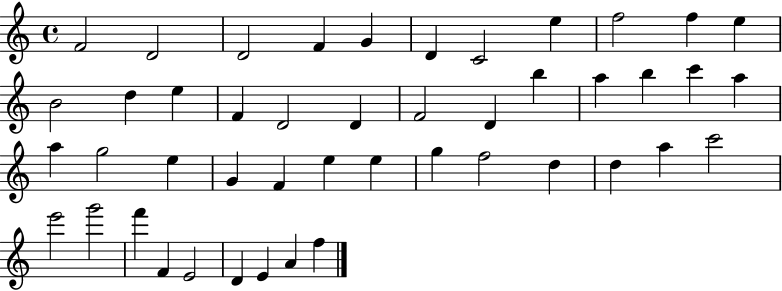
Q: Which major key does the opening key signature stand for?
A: C major